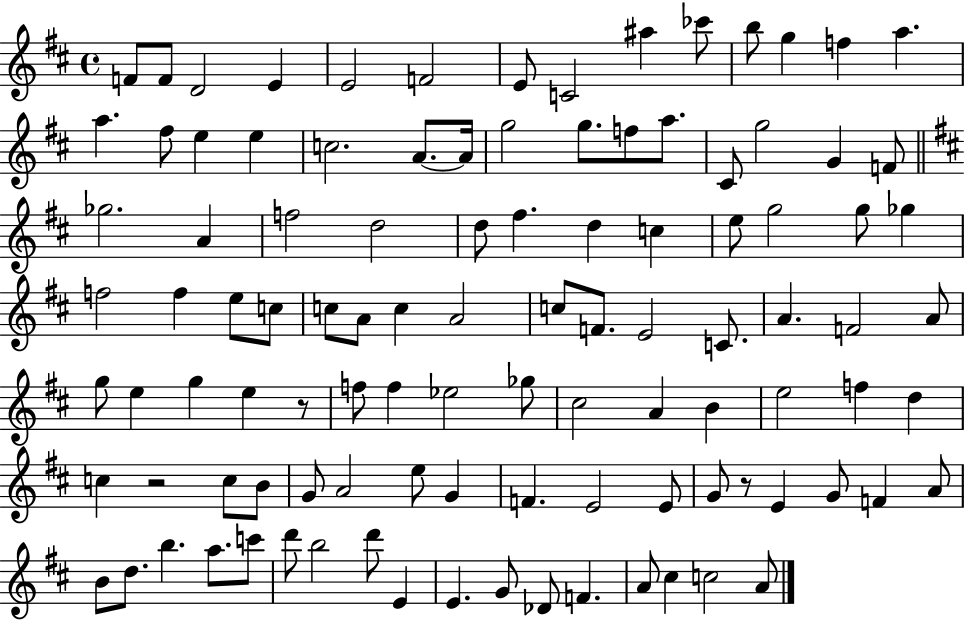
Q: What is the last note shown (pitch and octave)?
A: A4